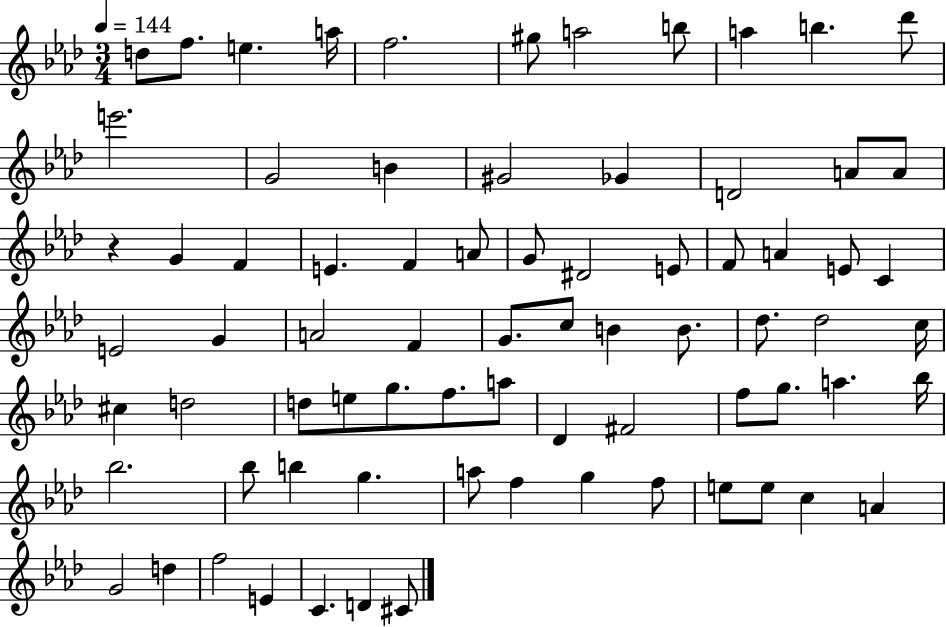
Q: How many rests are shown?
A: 1